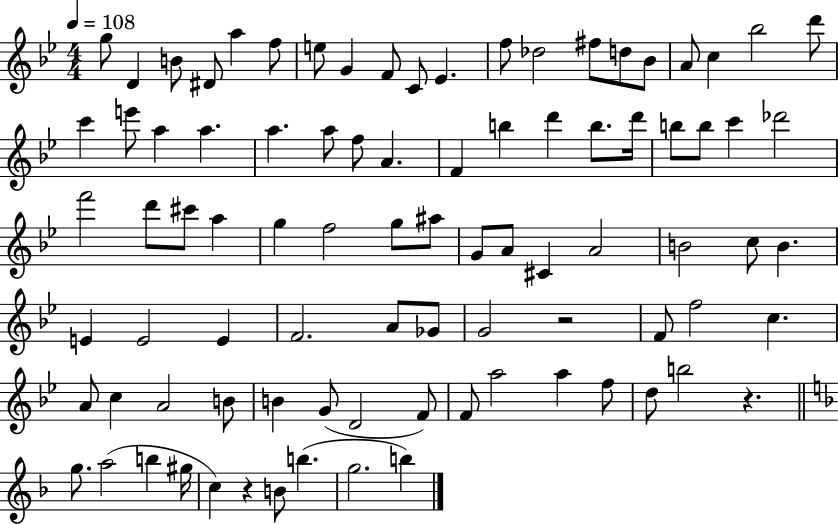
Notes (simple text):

G5/e D4/q B4/e D#4/e A5/q F5/e E5/e G4/q F4/e C4/e Eb4/q. F5/e Db5/h F#5/e D5/e Bb4/e A4/e C5/q Bb5/h D6/e C6/q E6/e A5/q A5/q. A5/q. A5/e F5/e A4/q. F4/q B5/q D6/q B5/e. D6/s B5/e B5/e C6/q Db6/h F6/h D6/e C#6/e A5/q G5/q F5/h G5/e A#5/e G4/e A4/e C#4/q A4/h B4/h C5/e B4/q. E4/q E4/h E4/q F4/h. A4/e Gb4/e G4/h R/h F4/e F5/h C5/q. A4/e C5/q A4/h B4/e B4/q G4/e D4/h F4/e F4/e A5/h A5/q F5/e D5/e B5/h R/q. G5/e. A5/h B5/q G#5/s C5/q R/q B4/e B5/q. G5/h. B5/q